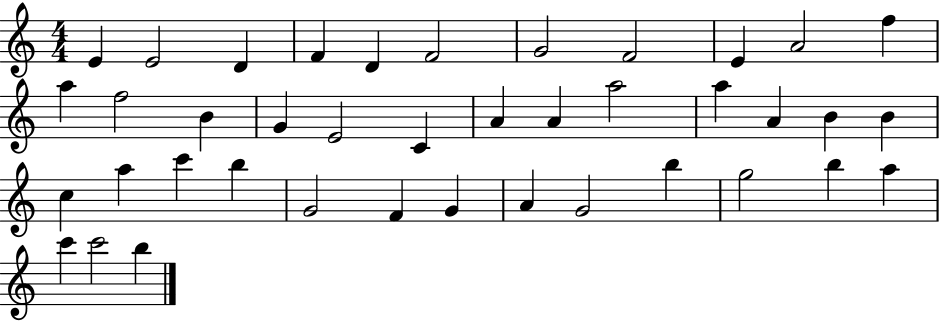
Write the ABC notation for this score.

X:1
T:
M:4/4
L:1/8
K:C
E2 E4 D2 | F2 D2 F4 | G4 F4 | E2 A4 f2 |
a2 f4 B2 | G2 E4 C2 | A2 A2 a4 | a2 A2 B2 B2 |
c2 a2 c'2 b2 | G4 F2 G2 | A2 G4 b2 | g4 b2 a2 |
c'2 c'4 b2 |]